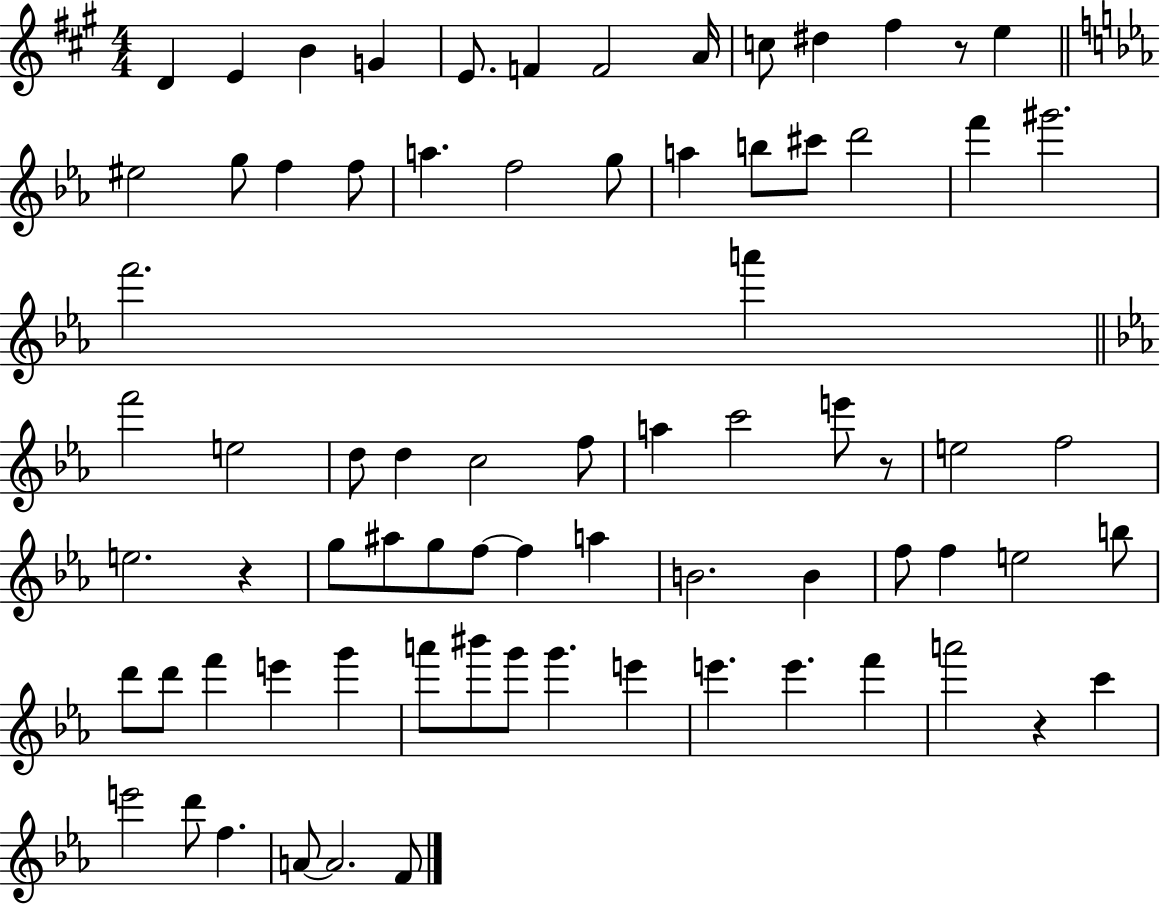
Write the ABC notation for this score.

X:1
T:
M:4/4
L:1/8
K:A
D2 E2 B2 =G2 | E3/2 =F2 =F4 A/2 | =c ^d2 f2 z e2 ||
K:Eb
^e4 g f2 f | =a3 f4 g | =a2 =b ^c' d'4 | f'2 ^g'6 |
f'6 =a'2 ||
K:Cm
f'4 =e4 | d d2 c4 f | =a2 c'4 =e' z | =e4 f4 |
=e6 z2 | g ^a g f- f2 =a2 | =B6 =B2 | f f2 =e4 =b |
d' d' f'2 =e'2 g'2 | =a' ^b' g' g'3 =e'2 | =e'3 =e'3 f'2 | =a'4 z2 c'2 |
=e'4 d' f3 | =A- =A6 F |]